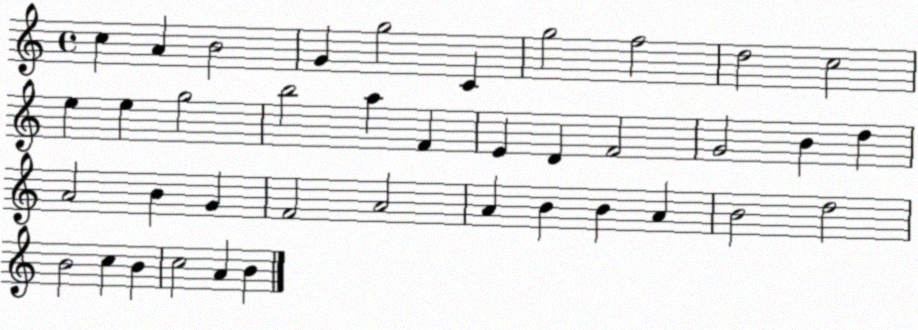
X:1
T:
M:C
L:1/8
K:C
c2 A2 B4 | G2 g4 C2 | g4 f4 | d4 c4 |
e2 e2 g4 | b4 a2 F2 | E2 D2 F4 | G4 B2 d2 |
A4 B2 G2 | F4 A4 | A2 B2 B2 A2 | B4 d4 |
B4 c2 B2 | c4 A2 B2 |]